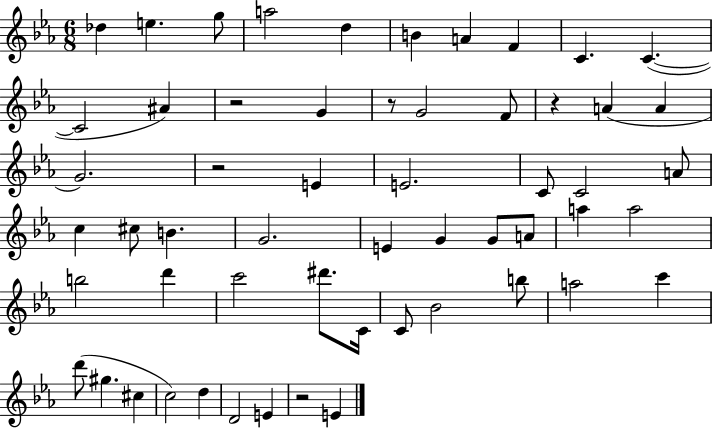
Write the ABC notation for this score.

X:1
T:
M:6/8
L:1/8
K:Eb
_d2 =e3 g | =a4 d2 | =B2 =A2 F2 | C3 (C3- |
C4 ^A2) | z4 G2 | z G4 F | z2 (=A2 =A2 |
G6) | z4 =E2 | =E6 | C C4 =A |
c2 ^c =B3 | G6 | =E2 G2 G =A | =a2 =a4 |
=b4 d'2 | c'4 ^d'3/2 C/2 | C B4 =b | =a4 c'2 |
(d' ^g3 ^c2 | c4) d2 | D4 =E2 | z4 =E2 |]